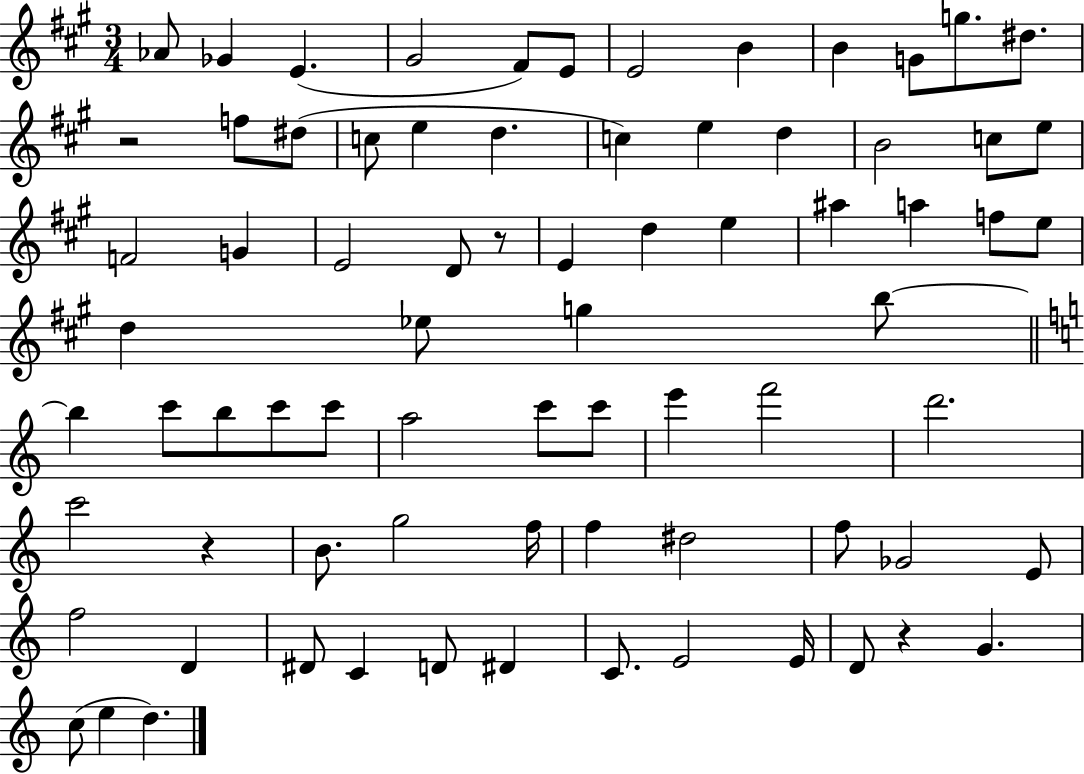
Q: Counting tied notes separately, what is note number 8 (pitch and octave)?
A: B4